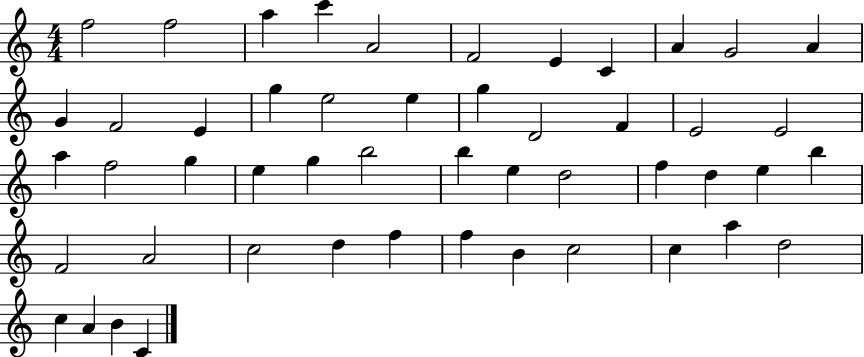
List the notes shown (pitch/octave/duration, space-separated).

F5/h F5/h A5/q C6/q A4/h F4/h E4/q C4/q A4/q G4/h A4/q G4/q F4/h E4/q G5/q E5/h E5/q G5/q D4/h F4/q E4/h E4/h A5/q F5/h G5/q E5/q G5/q B5/h B5/q E5/q D5/h F5/q D5/q E5/q B5/q F4/h A4/h C5/h D5/q F5/q F5/q B4/q C5/h C5/q A5/q D5/h C5/q A4/q B4/q C4/q